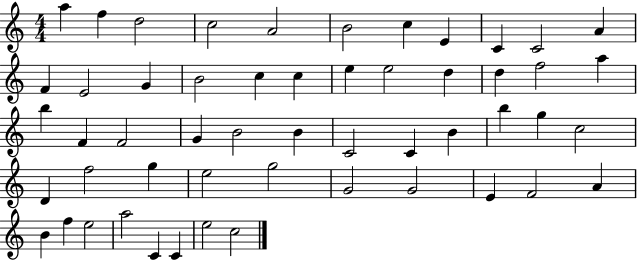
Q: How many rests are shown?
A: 0